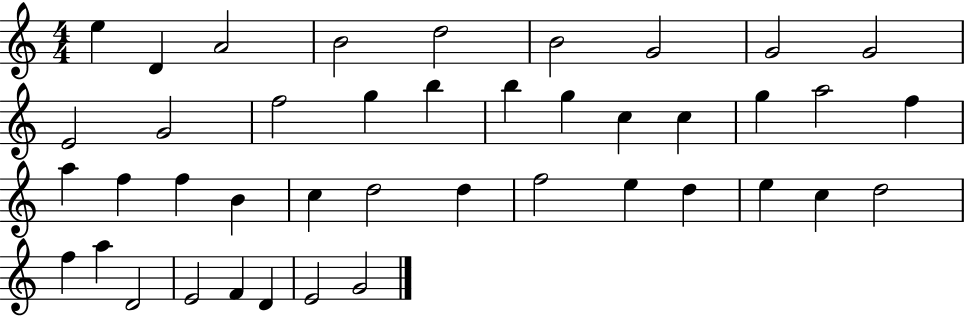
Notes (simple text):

E5/q D4/q A4/h B4/h D5/h B4/h G4/h G4/h G4/h E4/h G4/h F5/h G5/q B5/q B5/q G5/q C5/q C5/q G5/q A5/h F5/q A5/q F5/q F5/q B4/q C5/q D5/h D5/q F5/h E5/q D5/q E5/q C5/q D5/h F5/q A5/q D4/h E4/h F4/q D4/q E4/h G4/h